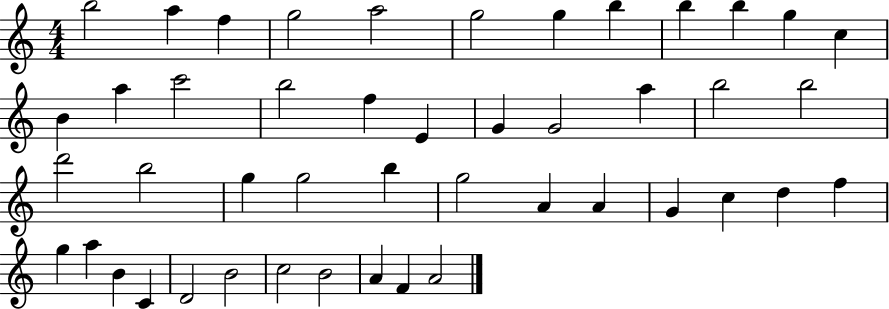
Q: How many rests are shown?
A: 0